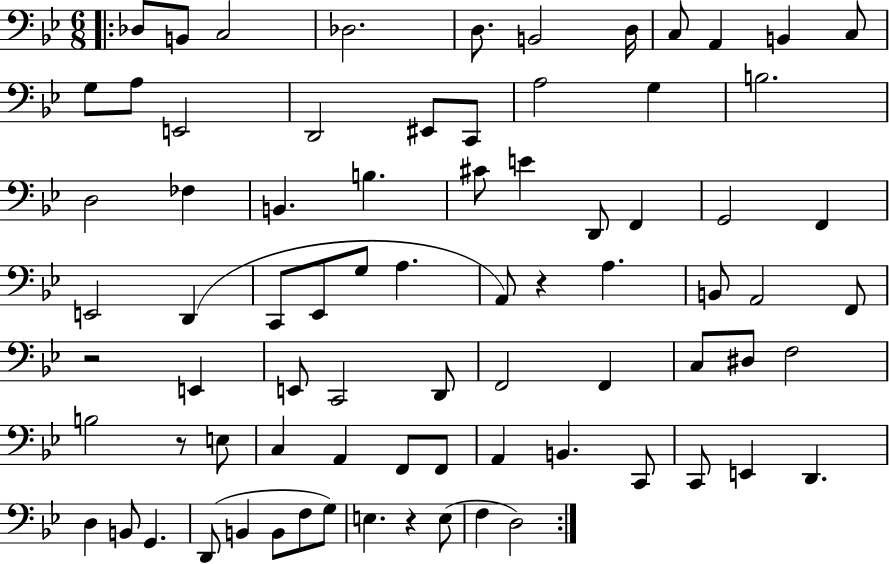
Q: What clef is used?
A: bass